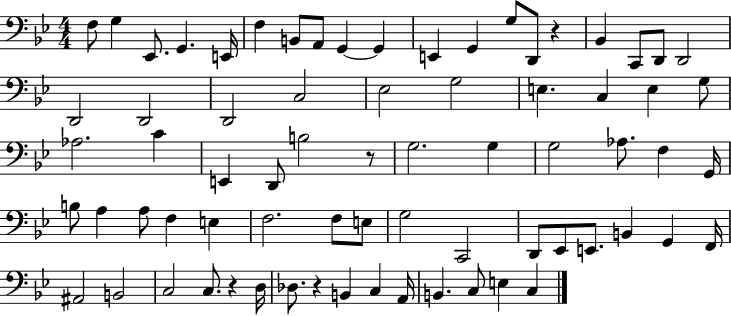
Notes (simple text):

F3/e G3/q Eb2/e. G2/q. E2/s F3/q B2/e A2/e G2/q G2/q E2/q G2/q G3/e D2/e R/q Bb2/q C2/e D2/e D2/h D2/h D2/h D2/h C3/h Eb3/h G3/h E3/q. C3/q E3/q G3/e Ab3/h. C4/q E2/q D2/e B3/h R/e G3/h. G3/q G3/h Ab3/e. F3/q G2/s B3/e A3/q A3/e F3/q E3/q F3/h. F3/e E3/e G3/h C2/h D2/e Eb2/e E2/e. B2/q G2/q F2/s A#2/h B2/h C3/h C3/e. R/q D3/s Db3/e. R/q B2/q C3/q A2/s B2/q. C3/e E3/q C3/q